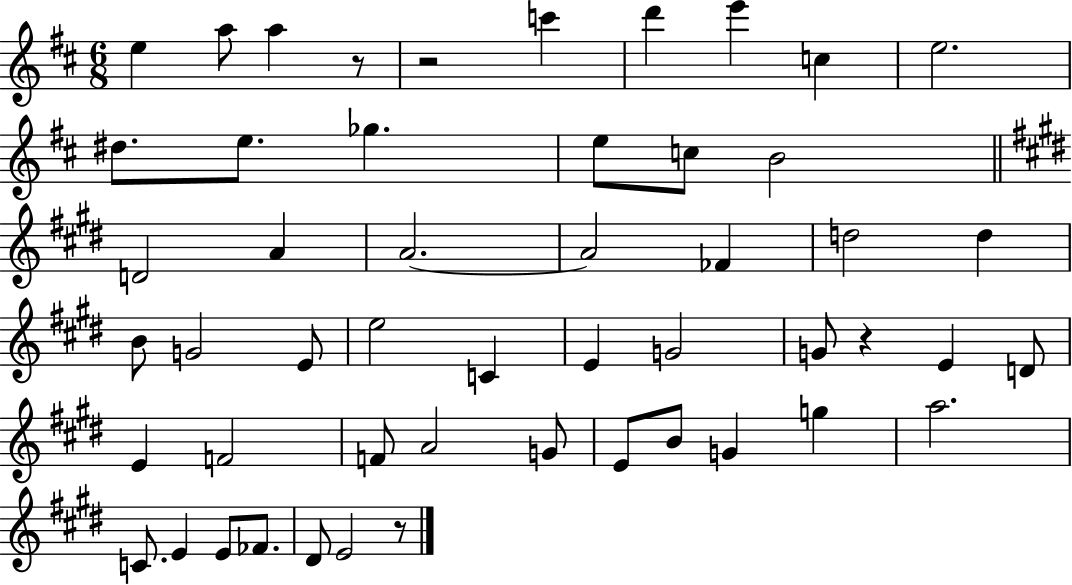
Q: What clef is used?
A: treble